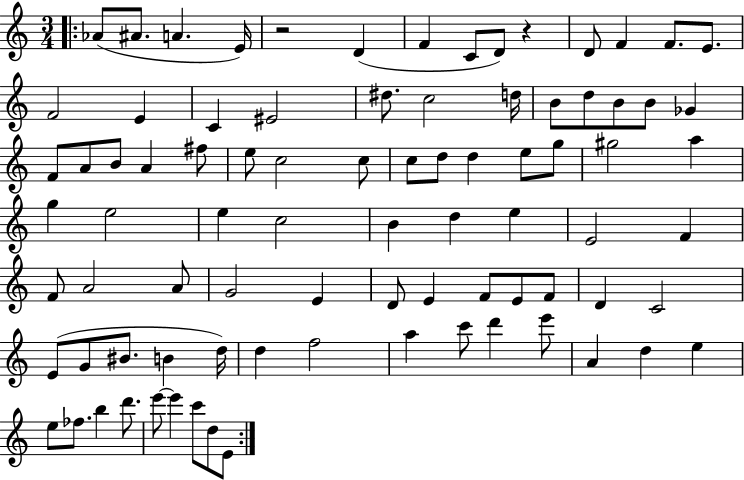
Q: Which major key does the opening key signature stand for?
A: C major